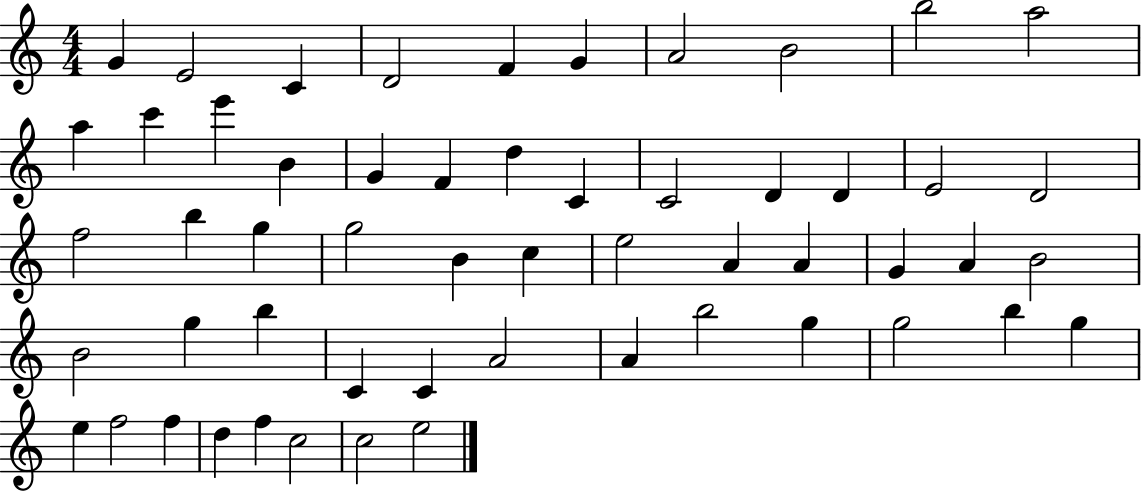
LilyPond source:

{
  \clef treble
  \numericTimeSignature
  \time 4/4
  \key c \major
  g'4 e'2 c'4 | d'2 f'4 g'4 | a'2 b'2 | b''2 a''2 | \break a''4 c'''4 e'''4 b'4 | g'4 f'4 d''4 c'4 | c'2 d'4 d'4 | e'2 d'2 | \break f''2 b''4 g''4 | g''2 b'4 c''4 | e''2 a'4 a'4 | g'4 a'4 b'2 | \break b'2 g''4 b''4 | c'4 c'4 a'2 | a'4 b''2 g''4 | g''2 b''4 g''4 | \break e''4 f''2 f''4 | d''4 f''4 c''2 | c''2 e''2 | \bar "|."
}